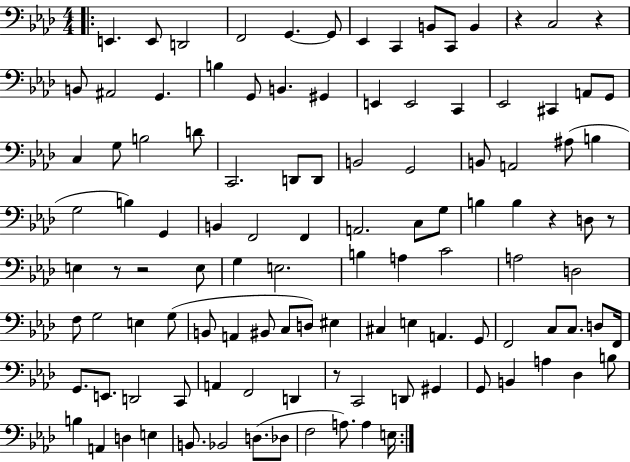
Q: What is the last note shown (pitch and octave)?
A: E3